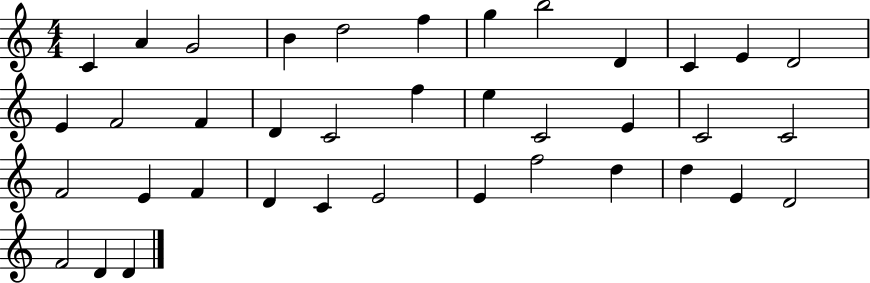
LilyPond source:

{
  \clef treble
  \numericTimeSignature
  \time 4/4
  \key c \major
  c'4 a'4 g'2 | b'4 d''2 f''4 | g''4 b''2 d'4 | c'4 e'4 d'2 | \break e'4 f'2 f'4 | d'4 c'2 f''4 | e''4 c'2 e'4 | c'2 c'2 | \break f'2 e'4 f'4 | d'4 c'4 e'2 | e'4 f''2 d''4 | d''4 e'4 d'2 | \break f'2 d'4 d'4 | \bar "|."
}